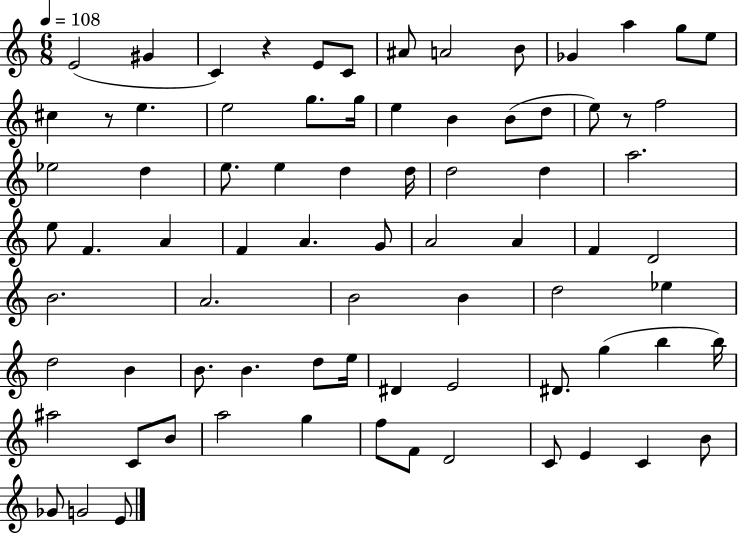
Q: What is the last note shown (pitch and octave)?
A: E4